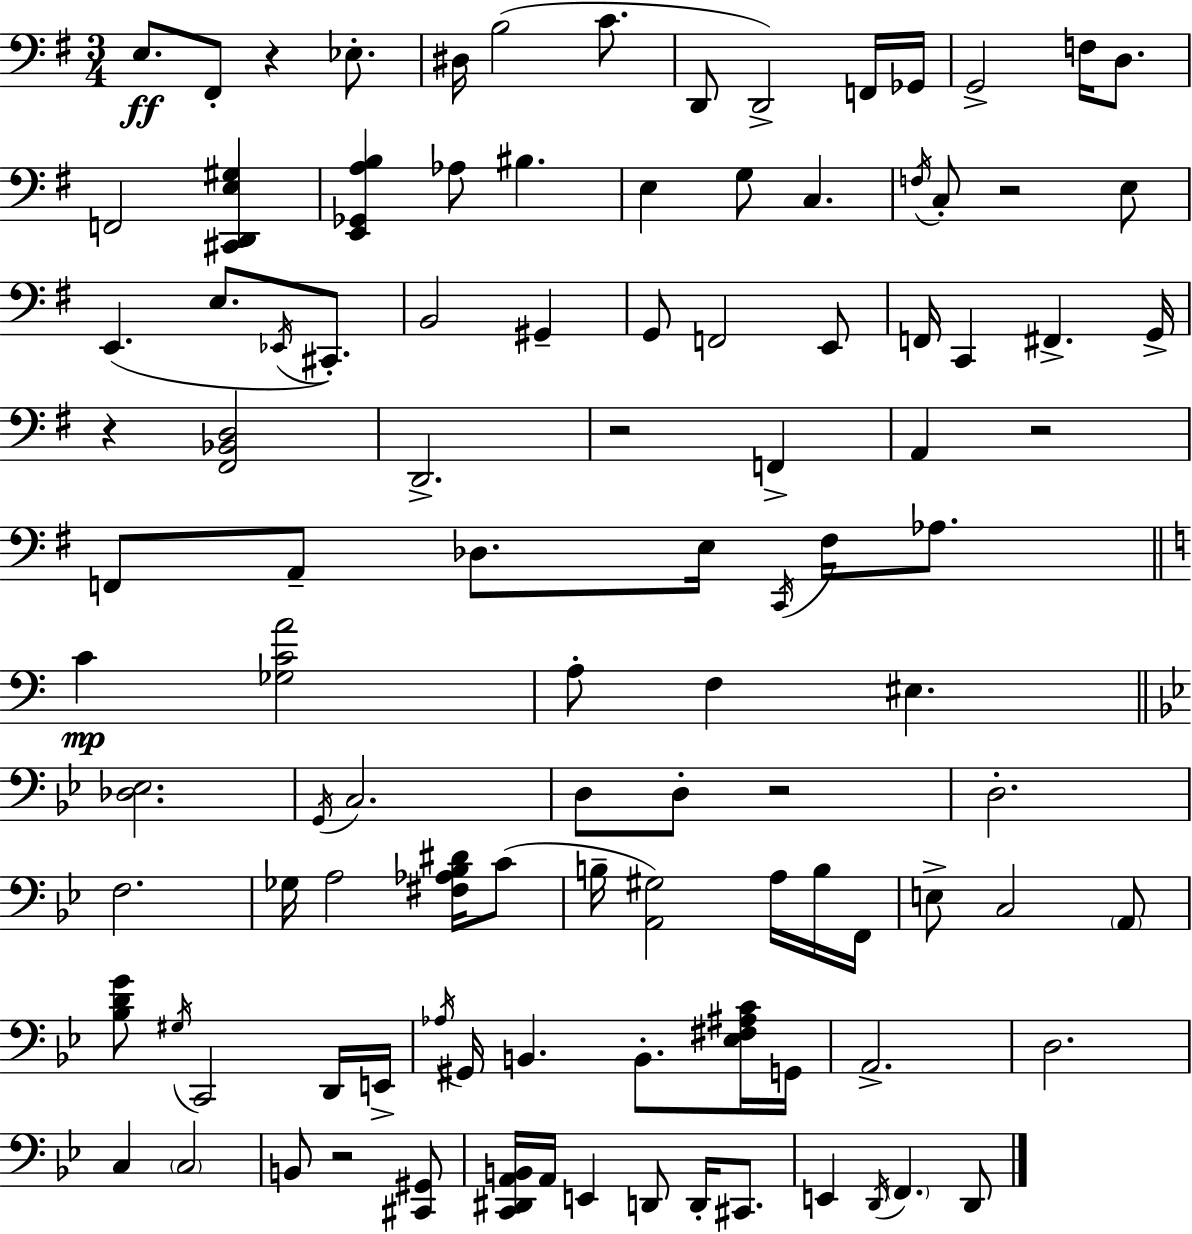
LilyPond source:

{
  \clef bass
  \numericTimeSignature
  \time 3/4
  \key e \minor
  e8.\ff fis,8-. r4 ees8.-. | dis16 b2( c'8. | d,8 d,2->) f,16 ges,16 | g,2-> f16 d8. | \break f,2 <cis, d, e gis>4 | <e, ges, a b>4 aes8 bis4. | e4 g8 c4. | \acciaccatura { f16 } c8-. r2 e8 | \break e,4.( e8. \acciaccatura { ees,16 } cis,8.-.) | b,2 gis,4-- | g,8 f,2 e,8 | f,16 c,4 fis,4.-> g,16-> | \break r4 <fis, bes, d>2 | d,2.-> | r2 f,4-> | a,4 r2 | \break f,8 a,8-- des8. e16 \acciaccatura { c,16 } fis16 aes8. | \bar "||" \break \key a \minor c'4\mp <ges c' a'>2 | a8-. f4 eis4. | \bar "||" \break \key bes \major <des ees>2. | \acciaccatura { g,16 } c2. | d8 d8-. r2 | d2.-. | \break f2. | ges16 a2 <fis aes bes dis'>16 c'8( | b16-- <a, gis>2) a16 b16 f,16 | e8-> c2 \parenthesize a,8 | \break <bes d' g'>8 \acciaccatura { gis16 } c,2 d,16 e,16-> | \acciaccatura { aes16 } gis,16 b,4. b,8.-. <ees fis ais c'>16 g,16 | a,2.-> | d2. | \break c4 \parenthesize c2 | b,8 r2 <cis, gis,>8 | <c, dis, a, b,>16 a,16 e,4 d,8 d,16-. cis,8. | e,4 \acciaccatura { d,16 } \parenthesize f,4. d,8 | \break \bar "|."
}